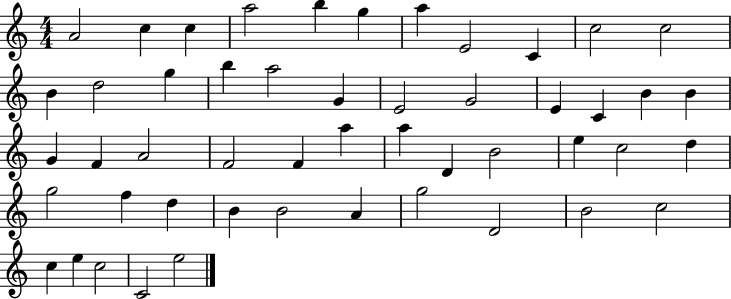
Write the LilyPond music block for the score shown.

{
  \clef treble
  \numericTimeSignature
  \time 4/4
  \key c \major
  a'2 c''4 c''4 | a''2 b''4 g''4 | a''4 e'2 c'4 | c''2 c''2 | \break b'4 d''2 g''4 | b''4 a''2 g'4 | e'2 g'2 | e'4 c'4 b'4 b'4 | \break g'4 f'4 a'2 | f'2 f'4 a''4 | a''4 d'4 b'2 | e''4 c''2 d''4 | \break g''2 f''4 d''4 | b'4 b'2 a'4 | g''2 d'2 | b'2 c''2 | \break c''4 e''4 c''2 | c'2 e''2 | \bar "|."
}